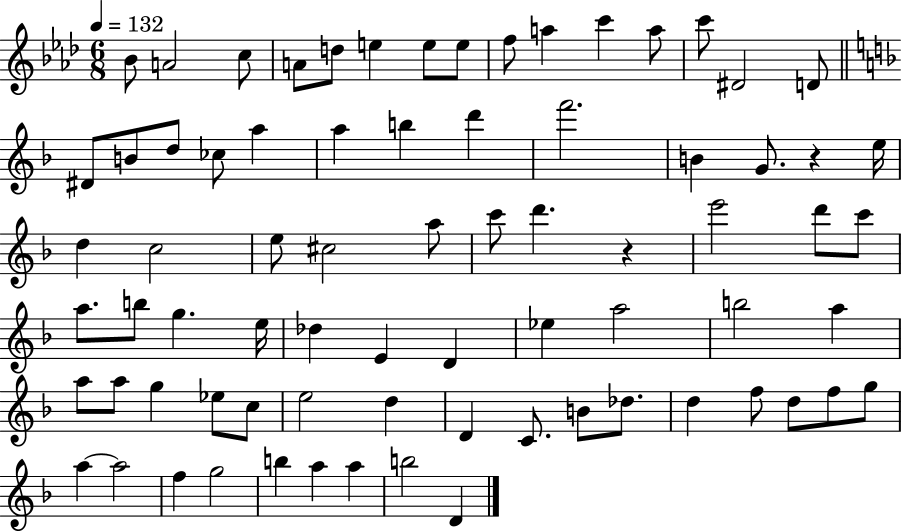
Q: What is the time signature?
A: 6/8